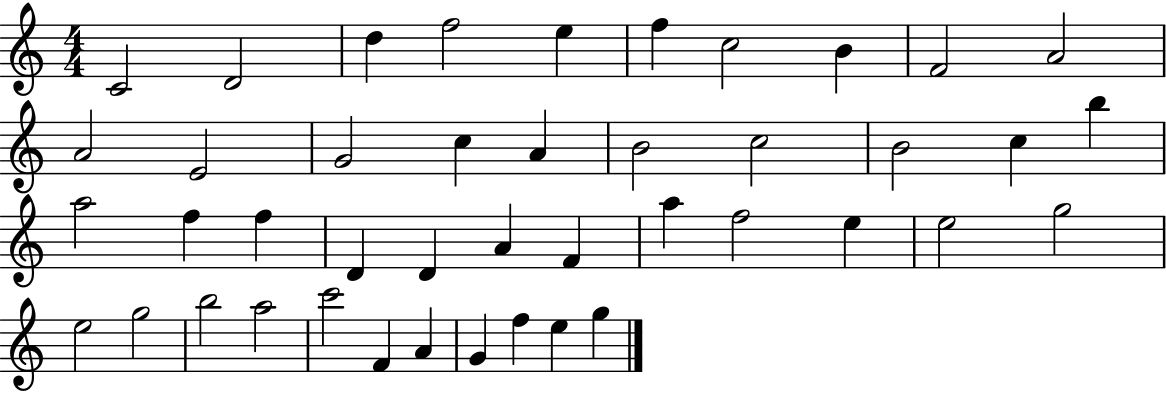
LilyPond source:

{
  \clef treble
  \numericTimeSignature
  \time 4/4
  \key c \major
  c'2 d'2 | d''4 f''2 e''4 | f''4 c''2 b'4 | f'2 a'2 | \break a'2 e'2 | g'2 c''4 a'4 | b'2 c''2 | b'2 c''4 b''4 | \break a''2 f''4 f''4 | d'4 d'4 a'4 f'4 | a''4 f''2 e''4 | e''2 g''2 | \break e''2 g''2 | b''2 a''2 | c'''2 f'4 a'4 | g'4 f''4 e''4 g''4 | \break \bar "|."
}